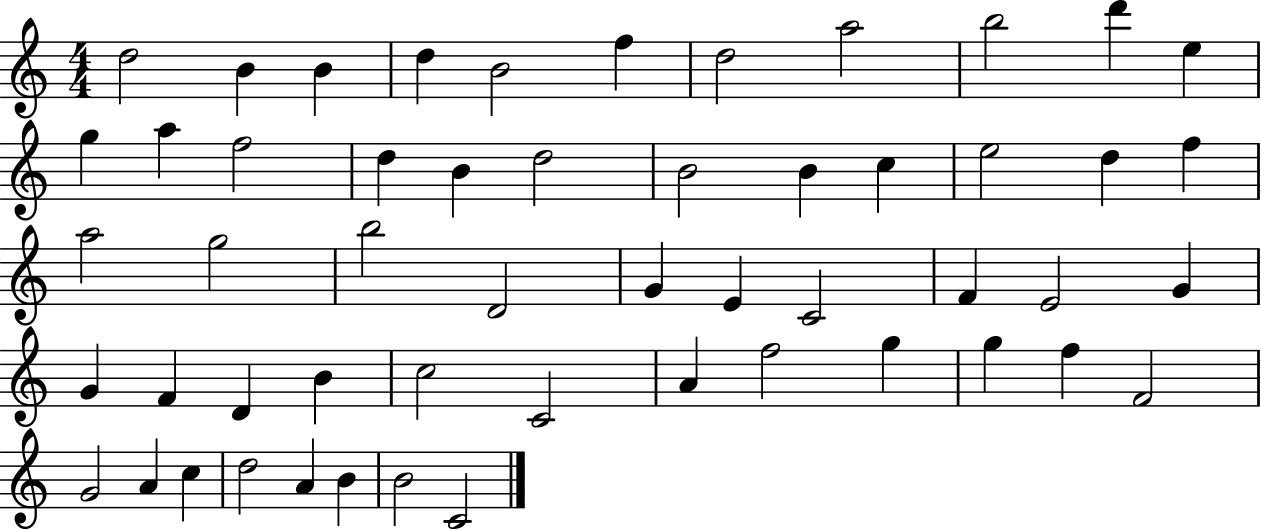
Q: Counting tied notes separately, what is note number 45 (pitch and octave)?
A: F4